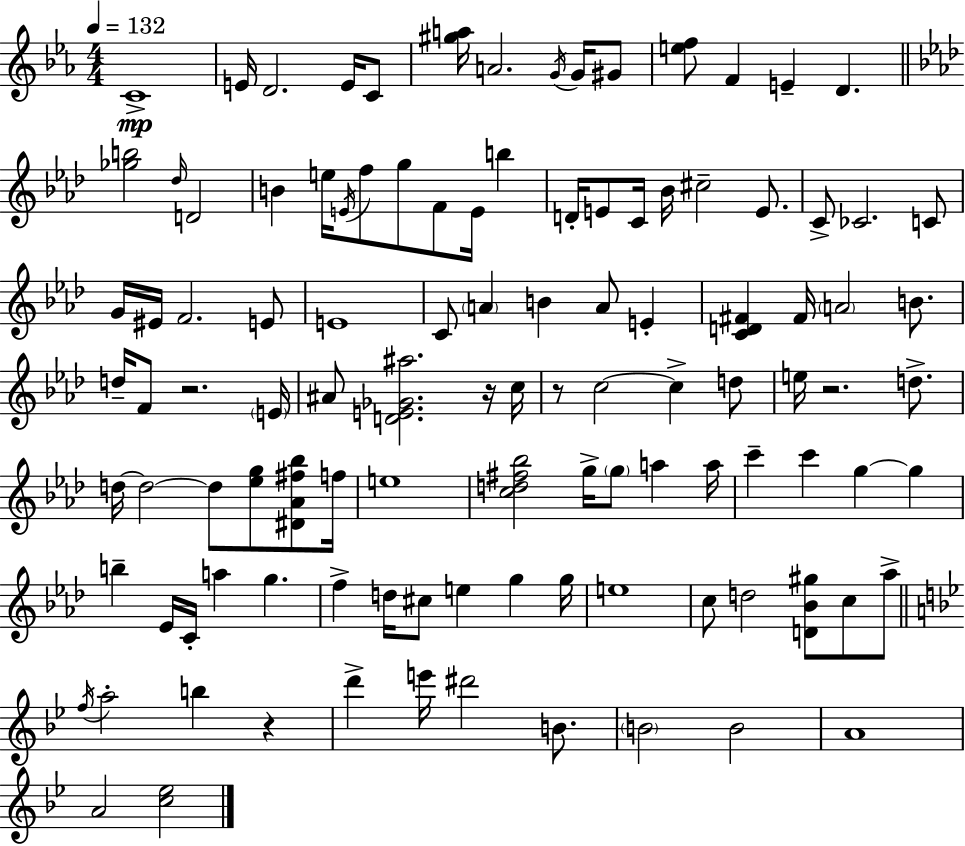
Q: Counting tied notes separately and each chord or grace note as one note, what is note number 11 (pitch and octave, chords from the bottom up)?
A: [E5,F5]